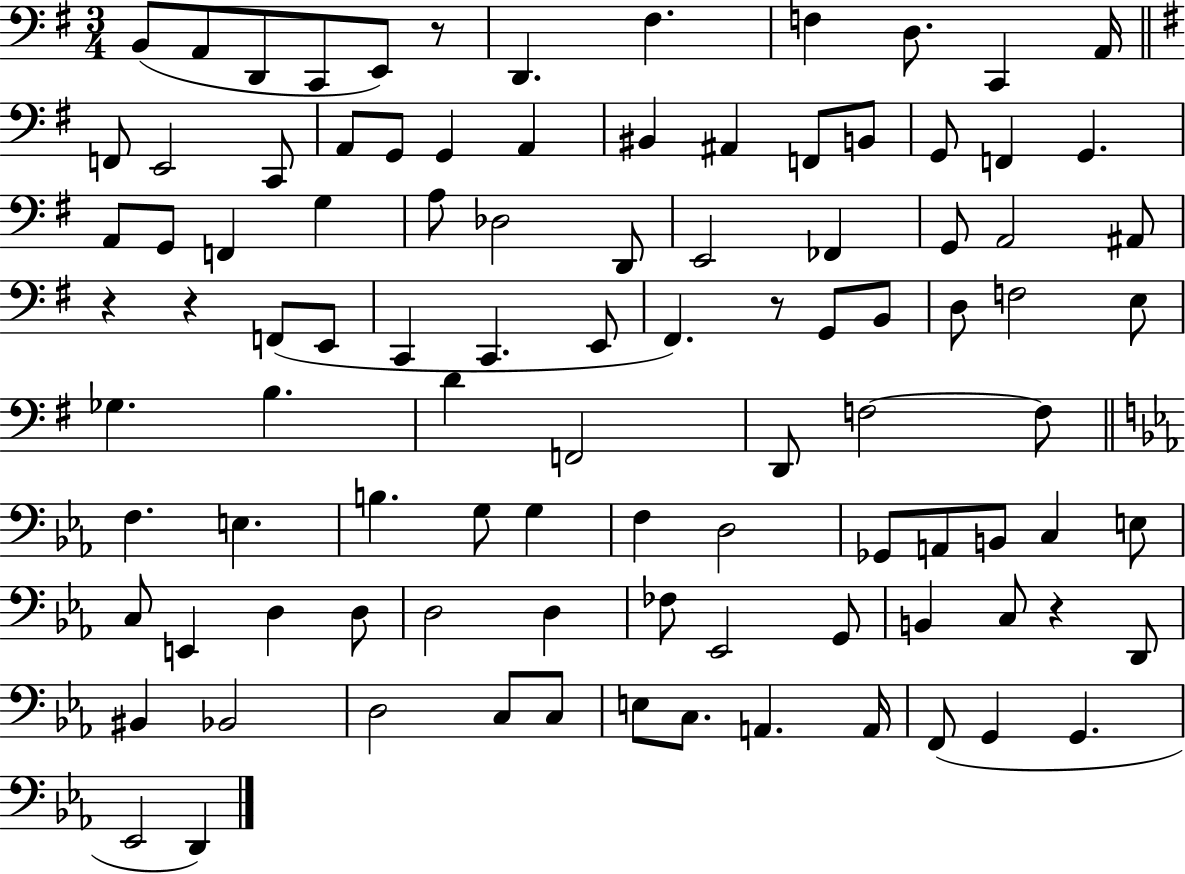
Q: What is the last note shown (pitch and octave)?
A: D2